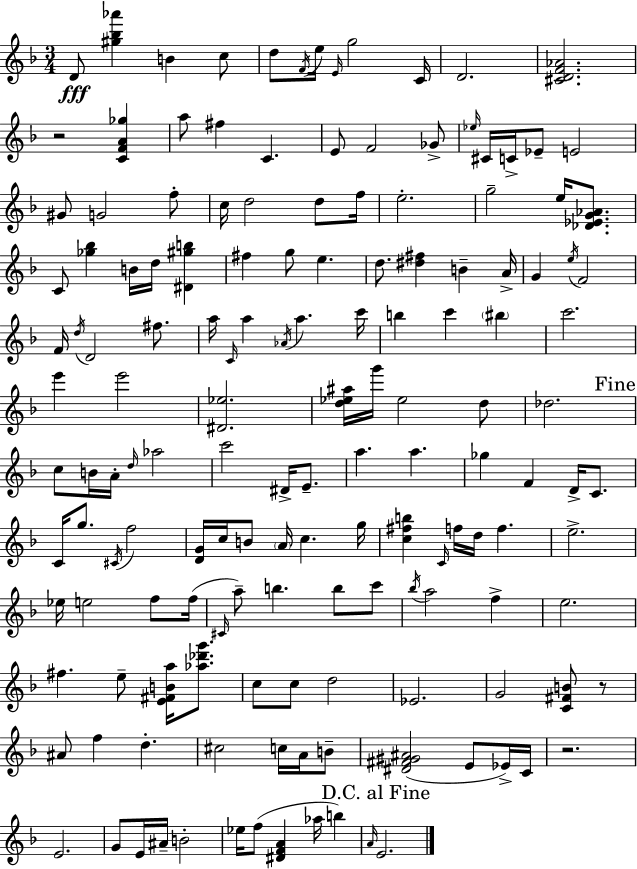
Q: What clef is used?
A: treble